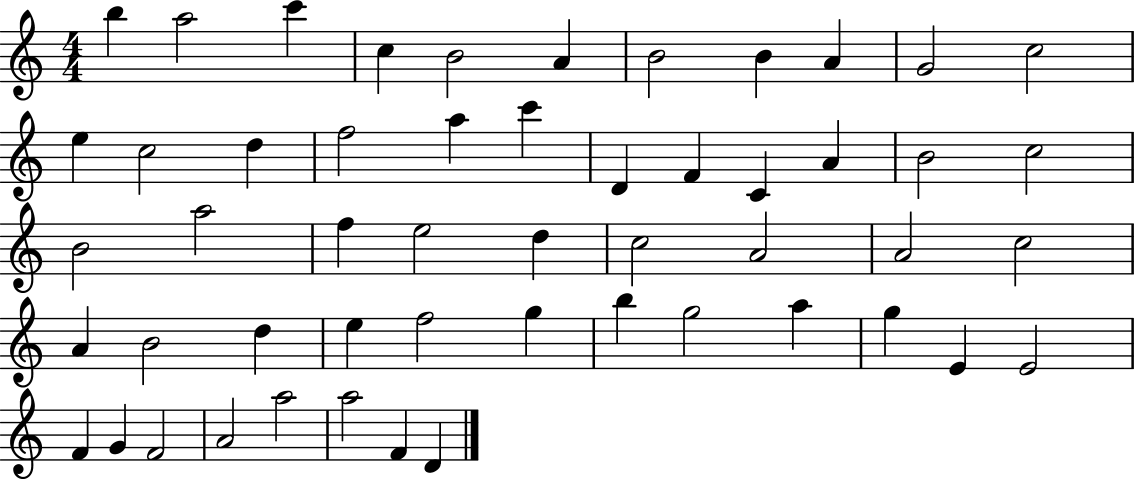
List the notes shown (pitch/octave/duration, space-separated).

B5/q A5/h C6/q C5/q B4/h A4/q B4/h B4/q A4/q G4/h C5/h E5/q C5/h D5/q F5/h A5/q C6/q D4/q F4/q C4/q A4/q B4/h C5/h B4/h A5/h F5/q E5/h D5/q C5/h A4/h A4/h C5/h A4/q B4/h D5/q E5/q F5/h G5/q B5/q G5/h A5/q G5/q E4/q E4/h F4/q G4/q F4/h A4/h A5/h A5/h F4/q D4/q